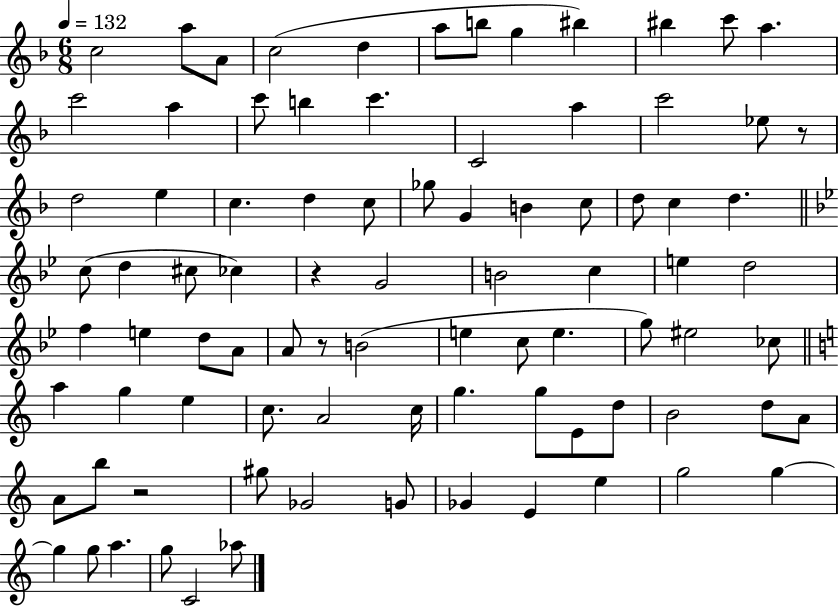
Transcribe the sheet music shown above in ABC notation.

X:1
T:
M:6/8
L:1/8
Q:1/4=132
K:F
c4 a A | (c4 d2 | a =b g2 ^b2) | ^b2 c' a3 |
c'4 a2 | c' =b2 c'3 | C4 a2 | c'4 _e z |
d4 e2 | c3 d2 c | _g =G2 =B2 c | d c2 d3 ||
K:Gm
(c d2 ^c _c2) | z2 G4 | =B4 c2 | =e2 d4 |
f2 =e2 d A | A z (=B4 | =e2 c =e3 | g) ^e4 _c ||
K:C
a2 g2 e2 | c3/2 A4 c/2 | g3 g E d | B4 d A |
A b z4 | ^g _G4 =G | _G2 E2 e2 | g4 g2- |
g2 g a3 | g C4 _a |]